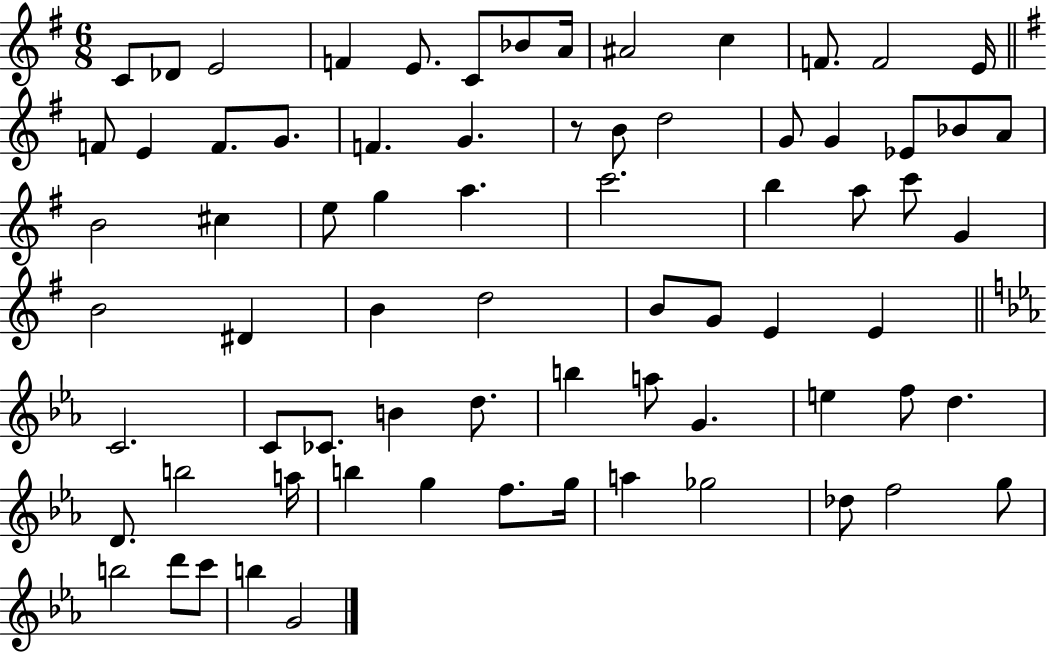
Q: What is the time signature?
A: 6/8